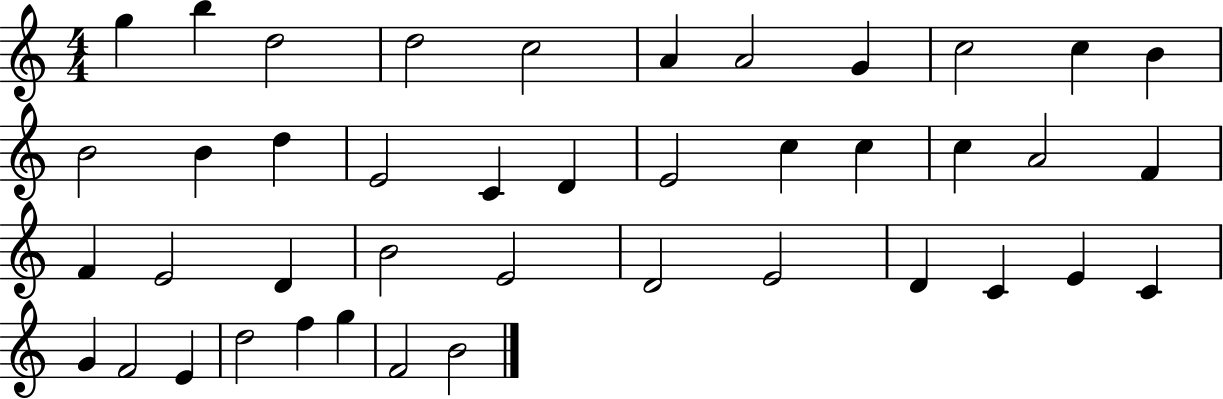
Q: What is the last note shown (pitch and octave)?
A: B4